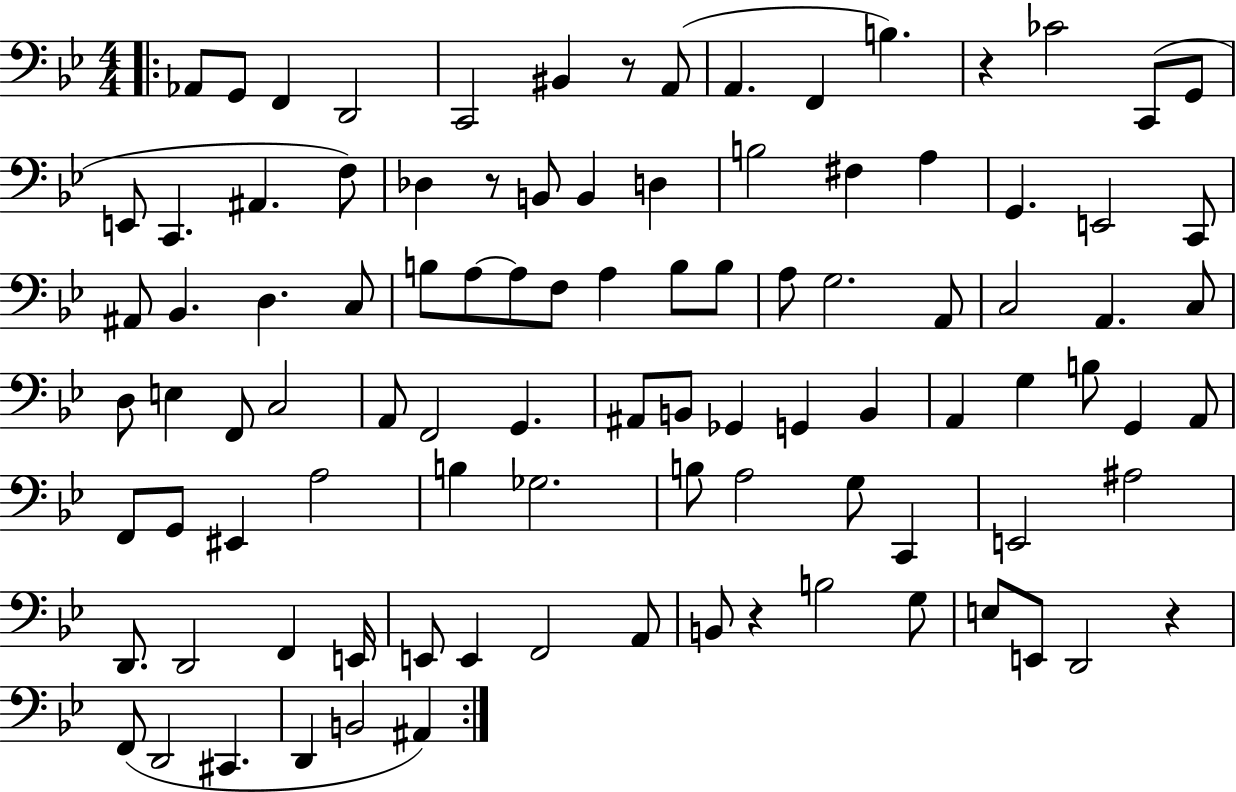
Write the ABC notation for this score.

X:1
T:
M:4/4
L:1/8
K:Bb clef=bass
|: _A,, G,, F,,2 D,,4 | C,,4 ^B,,2 z (A,, | A,,3 F,,2 =B,3) | z2 _C4 (=C,, G,, |
=E,, C,,3 ^A,,3 F,) | _D,2 z =B,, =B,,2 =D,2 | =B,4 ^F,2 A,2 | G,,3 =E,,4 C,, |
^A,, B,,3 D,3 C, | =B, A,- A, F, A,2 =B, =B, | A, G,6 A,, | C,4 A,,3 C, |
D, =E,2 F,, C,4 | A,, F,,4 G,,3 | ^A,, =B,, _G,,2 =G,,2 =B,,2 | A,,2 G,2 =B, G,,2 A,, |
F,, G,, ^E,,2 A,4 | =B,2 _G,6 | =B, A,4 G, C,,2 | =E,,4 ^A,4 |
D,,3/2 D,,4 F,,2 =E,,/2 | =E,, =E,,2 F,,4 A,, | =B,, z2 =B,4 G, | =E, =E,, D,,4 z2 |
(F,, D,,4 ^C,,3 | D,,2 =B,,4 ^A,,2) :|